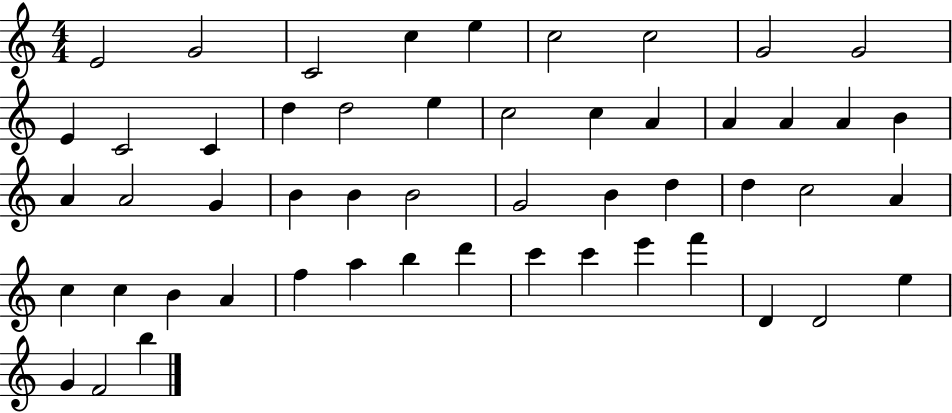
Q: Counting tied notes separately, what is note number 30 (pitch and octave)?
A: B4